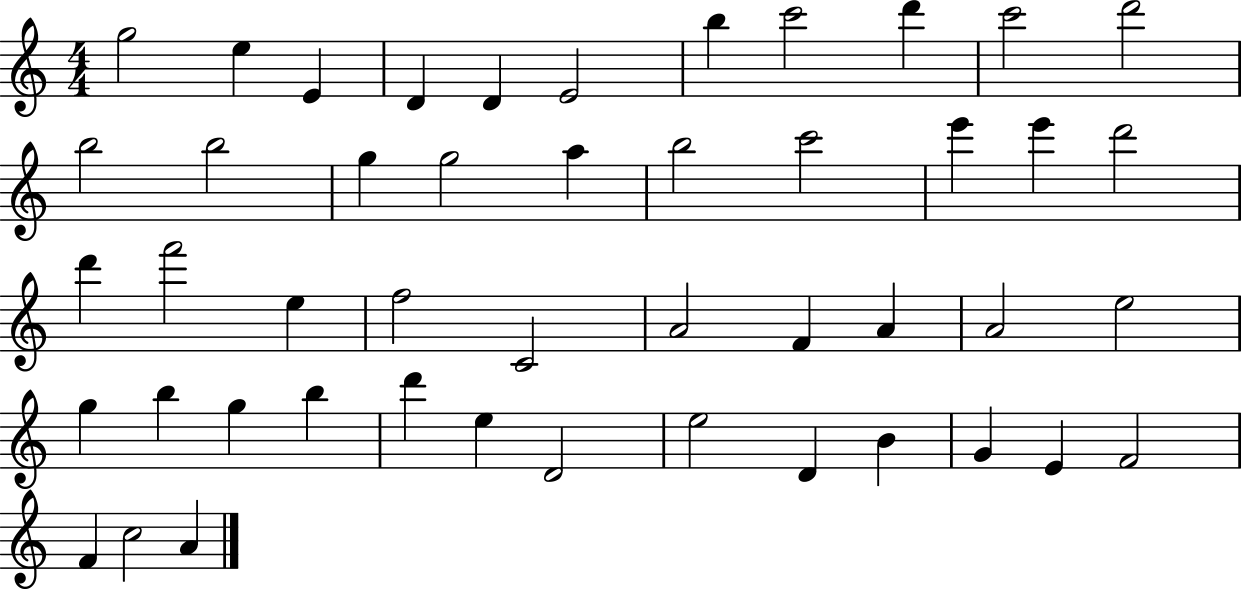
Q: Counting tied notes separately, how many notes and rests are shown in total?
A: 47